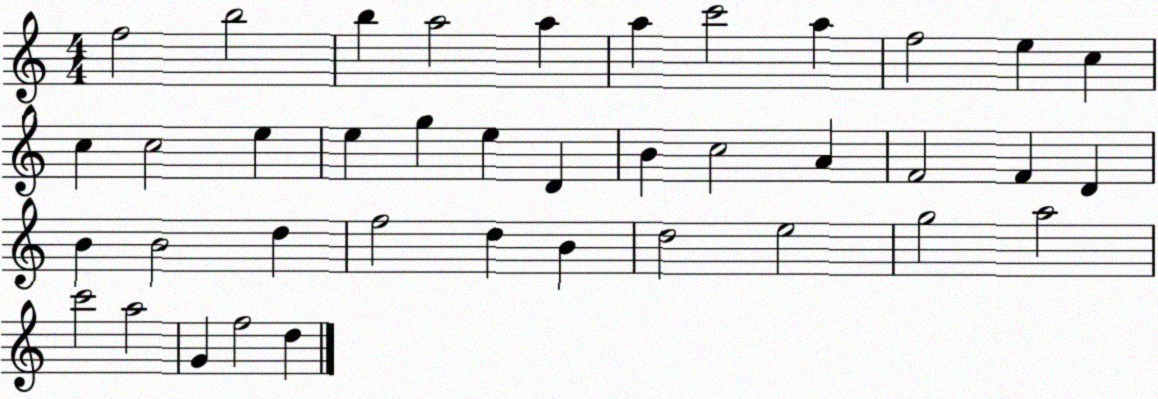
X:1
T:
M:4/4
L:1/8
K:C
f4 b4 | b2 a4 a2 | a2 c'4 a2 | f4 e2 c2 |
c2 c4 e2 | e2 g2 e2 D2 | B2 c4 A2 | F4 F2 D2 |
B2 B4 d2 | f4 d2 B2 | d4 e4 | g4 a4 |
c'4 a4 | G2 f4 d2 |]